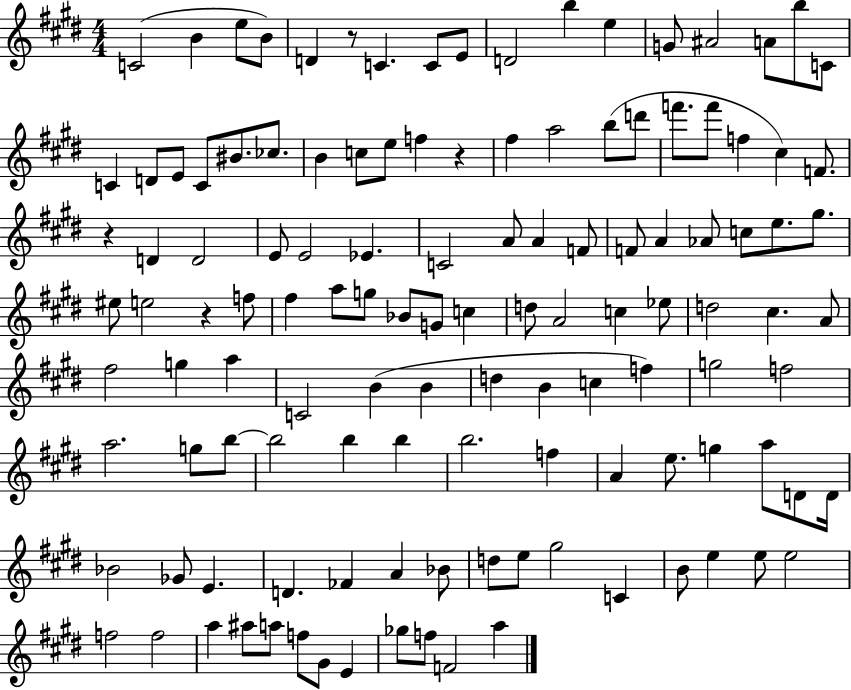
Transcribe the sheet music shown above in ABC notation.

X:1
T:
M:4/4
L:1/8
K:E
(=C4 B2 e B) | =D2 z =C3 =C E | =D4 b2 e2 | =G ^A4 =A b =C |
=C2 =D E =C ^B3/2 _c3/2 | B2 =c e =f2 z2 | f2 a4 (b =d' | =f'3/2 =f' =f2 c2) =F3/2 |
z2 =D2 =D4 | E E4 _E3 | =C4 A A2 =F | =F A2 _A =c e3/2 g3/2 |
^e =e4 z2 =f | f2 a =g _B =G =c2 | =d A4 =c2 _e | =d4 c3 A |
f4 =g2 a2 | =C4 (B2 B2 | =d2 B2 =c2 =f2) | =g4 =f4 |
a6 =g b- | b4 b2 b2 | b6 =f2 | A2 e3/2 =g2 a =D =D/2 |
_B4 _G E3 | =D3 _F2 A2 _B | =d e g4 =C2 | B e2 e e4 |
=f4 =f4 | a2 ^a =a =f G E2 | _g =f =F4 a2 |]